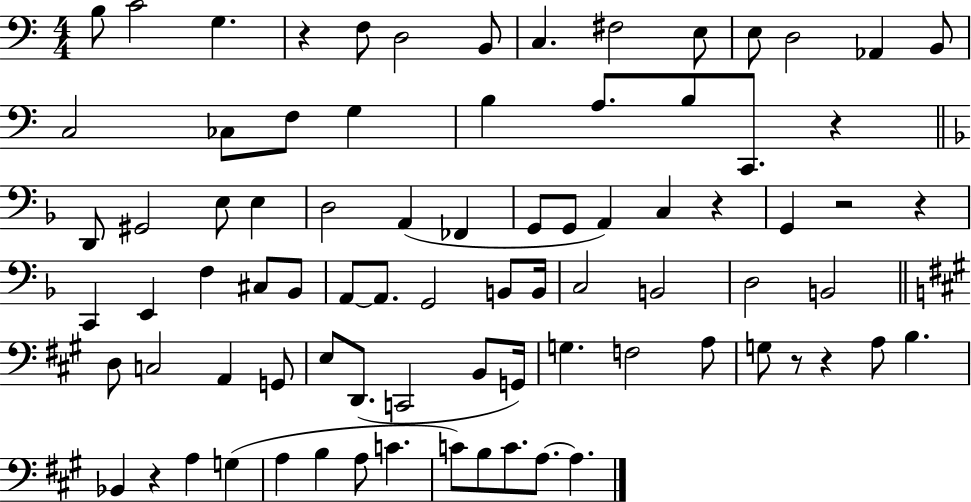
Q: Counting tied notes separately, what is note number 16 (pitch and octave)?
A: F3